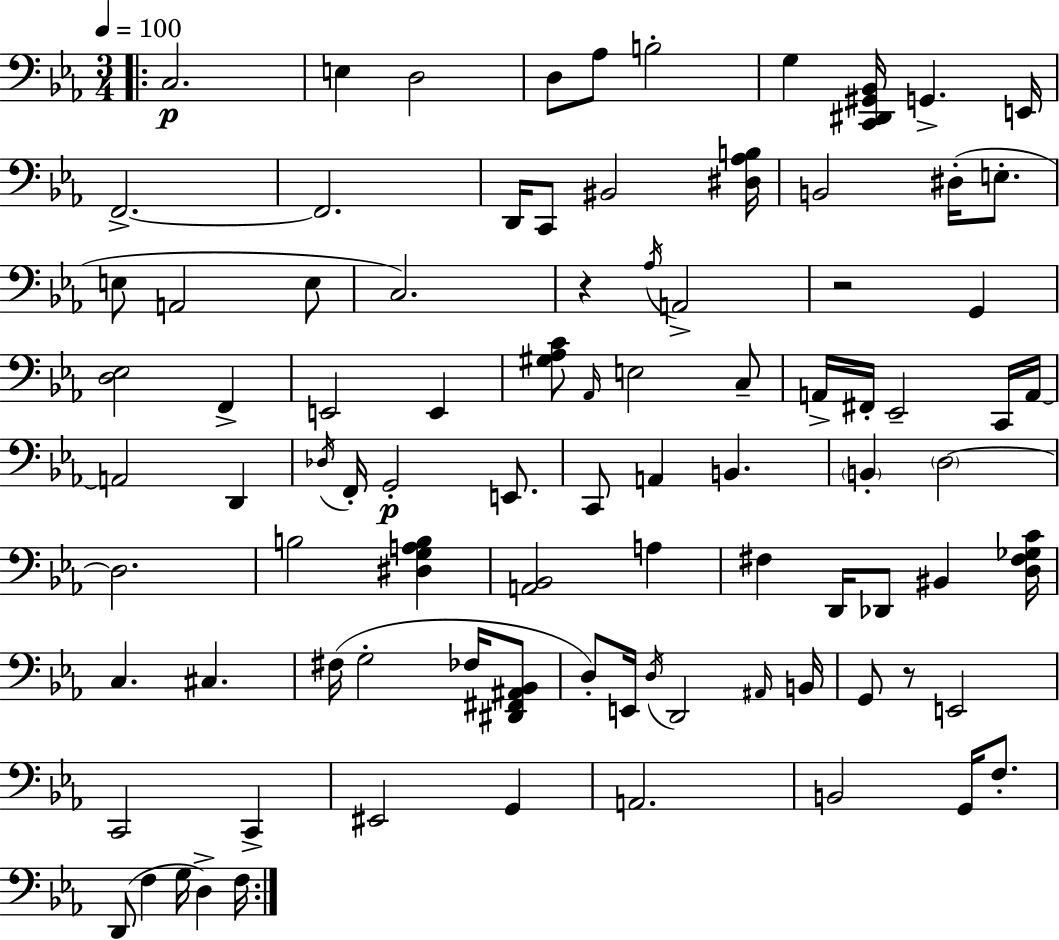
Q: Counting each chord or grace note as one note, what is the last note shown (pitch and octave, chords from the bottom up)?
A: F3